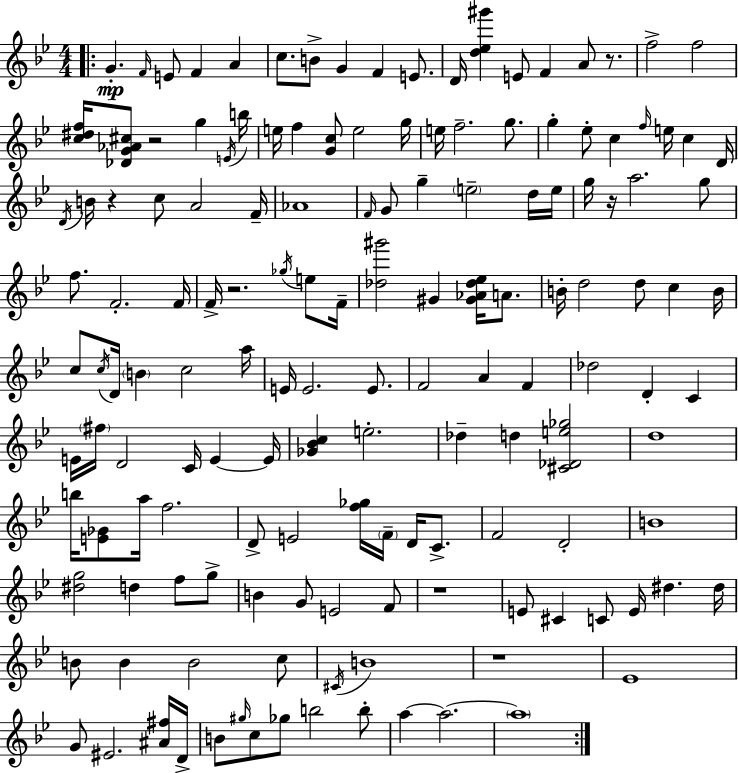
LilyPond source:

{
  \clef treble
  \numericTimeSignature
  \time 4/4
  \key bes \major
  \repeat volta 2 { \bar ".|:" g'4.-.\mp \grace { f'16 } e'8 f'4 a'4 | c''8. b'8-> g'4 f'4 e'8. | d'16 <d'' ees'' gis'''>4 e'8 f'4 a'8 r8. | f''2-> f''2 | \break <c'' dis'' f''>16 <des' g' aes' cis''>8 r2 g''4 \acciaccatura { e'16 } b''16 | e''16 f''4 <g' c''>8 e''2 g''16 | e''16 f''2.-- g''8. | g''4-. ees''8-. c''4 \grace { f''16 } e''16 c''4 d'16 | \break \acciaccatura { d'16 } b'16 r4 c''8 a'2 f'16-- | aes'1 | \grace { f'16 } g'8 g''4-- \parenthesize e''2-- d''16 e''16 | g''16 r16 a''2. g''8 | \break f''8. f'2.-. f'16 | f'16-> r2. \acciaccatura { ges''16 } e''8 f'16-- | <des'' gis'''>2 gis'4 <gis' aes' des'' ees''>16 a'8. | b'16-. d''2 d''8 c''4 b'16 | \break c''8 \acciaccatura { c''16 } d'16 \parenthesize b'4 c''2 a''16 | e'16 e'2. e'8. | f'2 a'4 f'4 | des''2 d'4-. c'4 | \break e'16 \parenthesize fis''16 d'2 c'16 e'4~ e'16 | <ges' bes' c''>4 e''2.-. | des''4-- d''4 <cis' des' e'' ges''>2 | d''1 | \break b''16 <e' ges'>8 a''16 f''2. | d'8-> e'2 <f'' ges''>16 \parenthesize f'16-- d'16 c'8.-> | f'2 d'2-. | b'1 | \break <dis'' g''>2 d''4 f''8 g''8-> | b'4 g'8 e'2 f'8 | r1 | e'8 cis'4 c'8 e'16 dis''4. dis''16 | \break b'8 b'4 b'2 c''8 | \acciaccatura { cis'16 } b'1 | r1 | ees'1 | \break g'8 eis'2. <ais' fis''>16 d'16-> | b'8 \grace { gis''16 } c''8 ges''8 b''2 b''8-. | a''4~ a''2.~ | \parenthesize a''1 | \break }
}